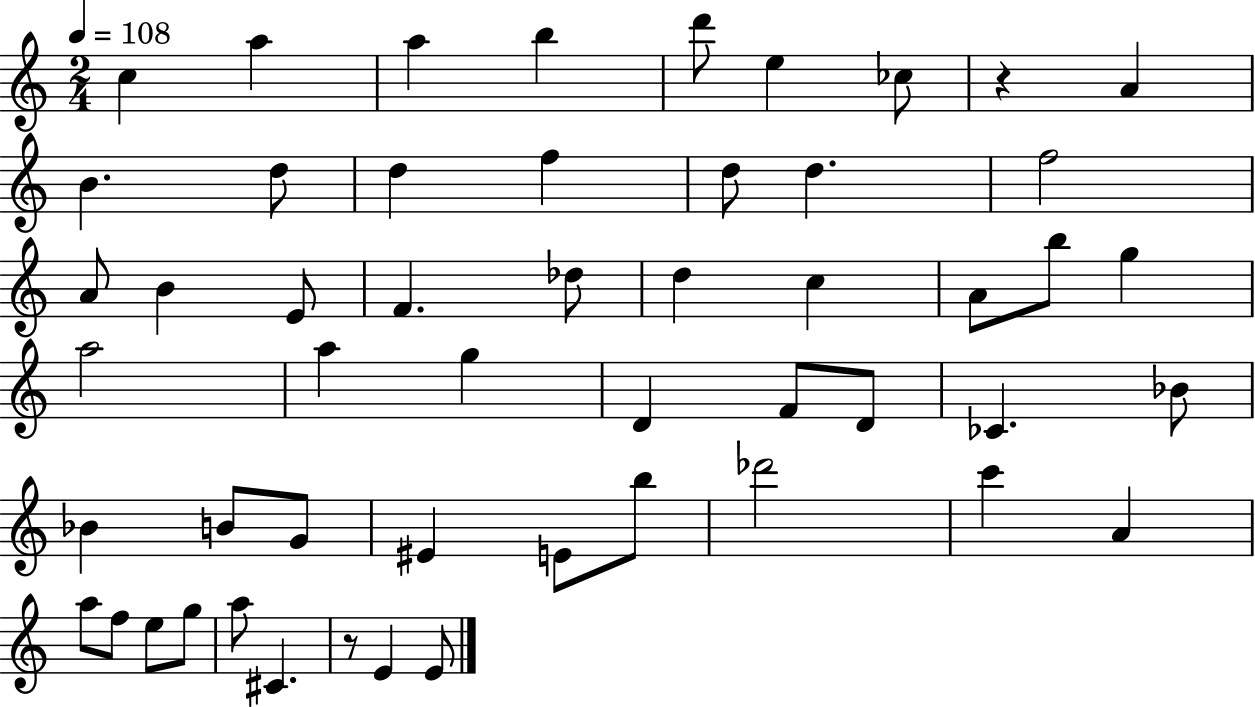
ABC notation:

X:1
T:
M:2/4
L:1/8
Q:1/4=108
K:C
c2 a2 | a2 b2 | d' e2 _c | z2 A2 |
B3 d | d2 f2 | d d3 | f4 |
A B2 E | F3 _d | d2 c2 | A b g2 |
a4 | a2 g2 | D2 F D | _C3 _B |
_B2 =B G | ^E2 =E b | _d'4 | c'2 A2 |
a f e g | a ^C3 | z E2 E |]